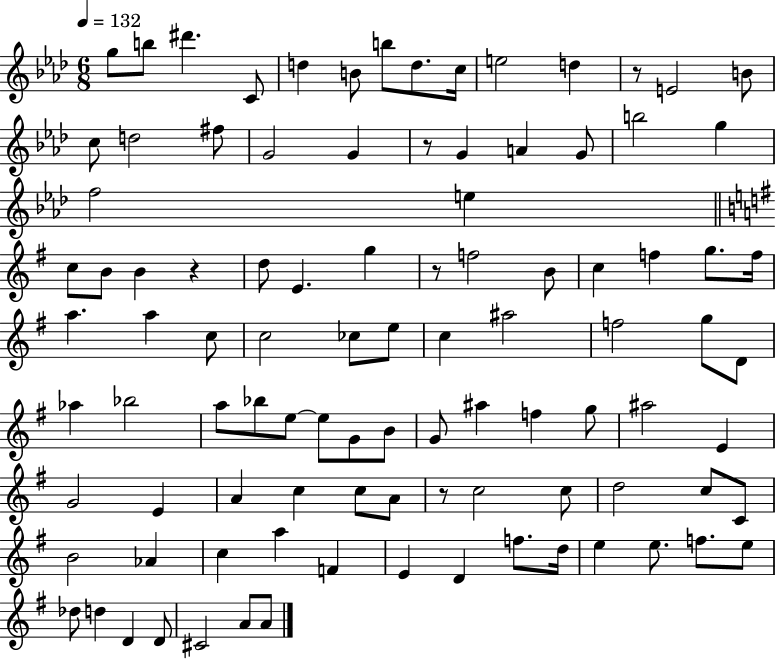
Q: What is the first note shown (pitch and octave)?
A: G5